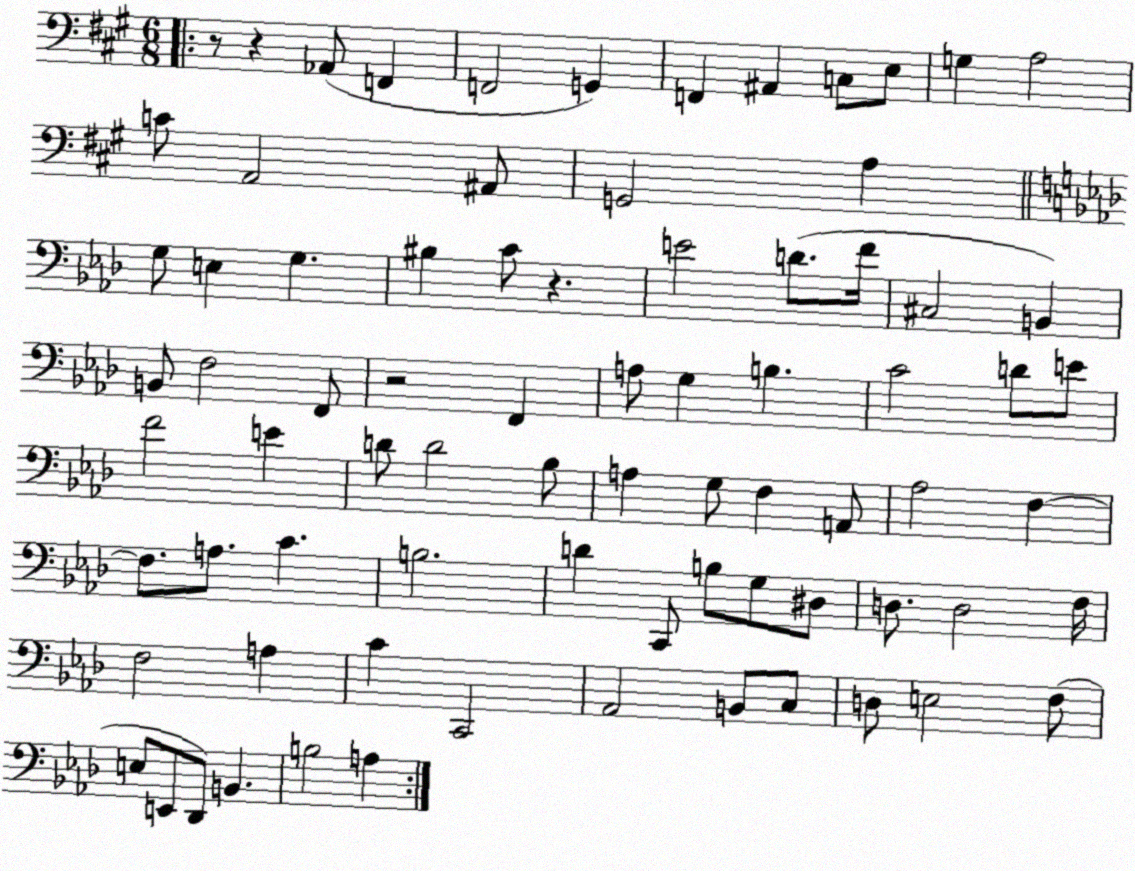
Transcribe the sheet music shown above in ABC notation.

X:1
T:
M:6/8
L:1/8
K:A clef=bass
|: z z2 (_A,, =F,,2 | =F,,4 =G,,2) | =F,,2 ^A,,2 =C, E, | =G,2 A,4 |
=C A,,4 ^A,, | =G,,4 A,2 ||
K:Ab clef=bass
G, =E,2 G,3 | ^B,2 C z3 | =E4 (=D3/2 F/2 | ^C,4 =B,,2) |
=B,, F,4 F,, | z4 F,,2 | =A, G,2 =B,3 | C4 =D =E |
F4 =E2 | =D =D4 B, | =A,2 G, F,2 =A,, | A,4 F,2- |
F,3/2 =A,3/2 C3 | =B,6 | =D2 C,, =B, G, ^D, | =D,3/2 =D,4 F,/2 |
F,4 =A,2 | C2 C,,4 | A,,4 =B,, C, | =D, =E,4 (F, |
=E, =E,, D,,) =B,,3 | =B,4 =A,2 :|